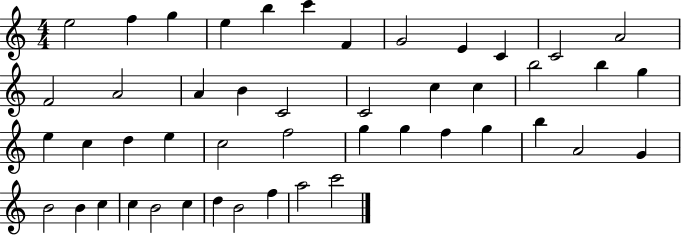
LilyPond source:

{
  \clef treble
  \numericTimeSignature
  \time 4/4
  \key c \major
  e''2 f''4 g''4 | e''4 b''4 c'''4 f'4 | g'2 e'4 c'4 | c'2 a'2 | \break f'2 a'2 | a'4 b'4 c'2 | c'2 c''4 c''4 | b''2 b''4 g''4 | \break e''4 c''4 d''4 e''4 | c''2 f''2 | g''4 g''4 f''4 g''4 | b''4 a'2 g'4 | \break b'2 b'4 c''4 | c''4 b'2 c''4 | d''4 b'2 f''4 | a''2 c'''2 | \break \bar "|."
}